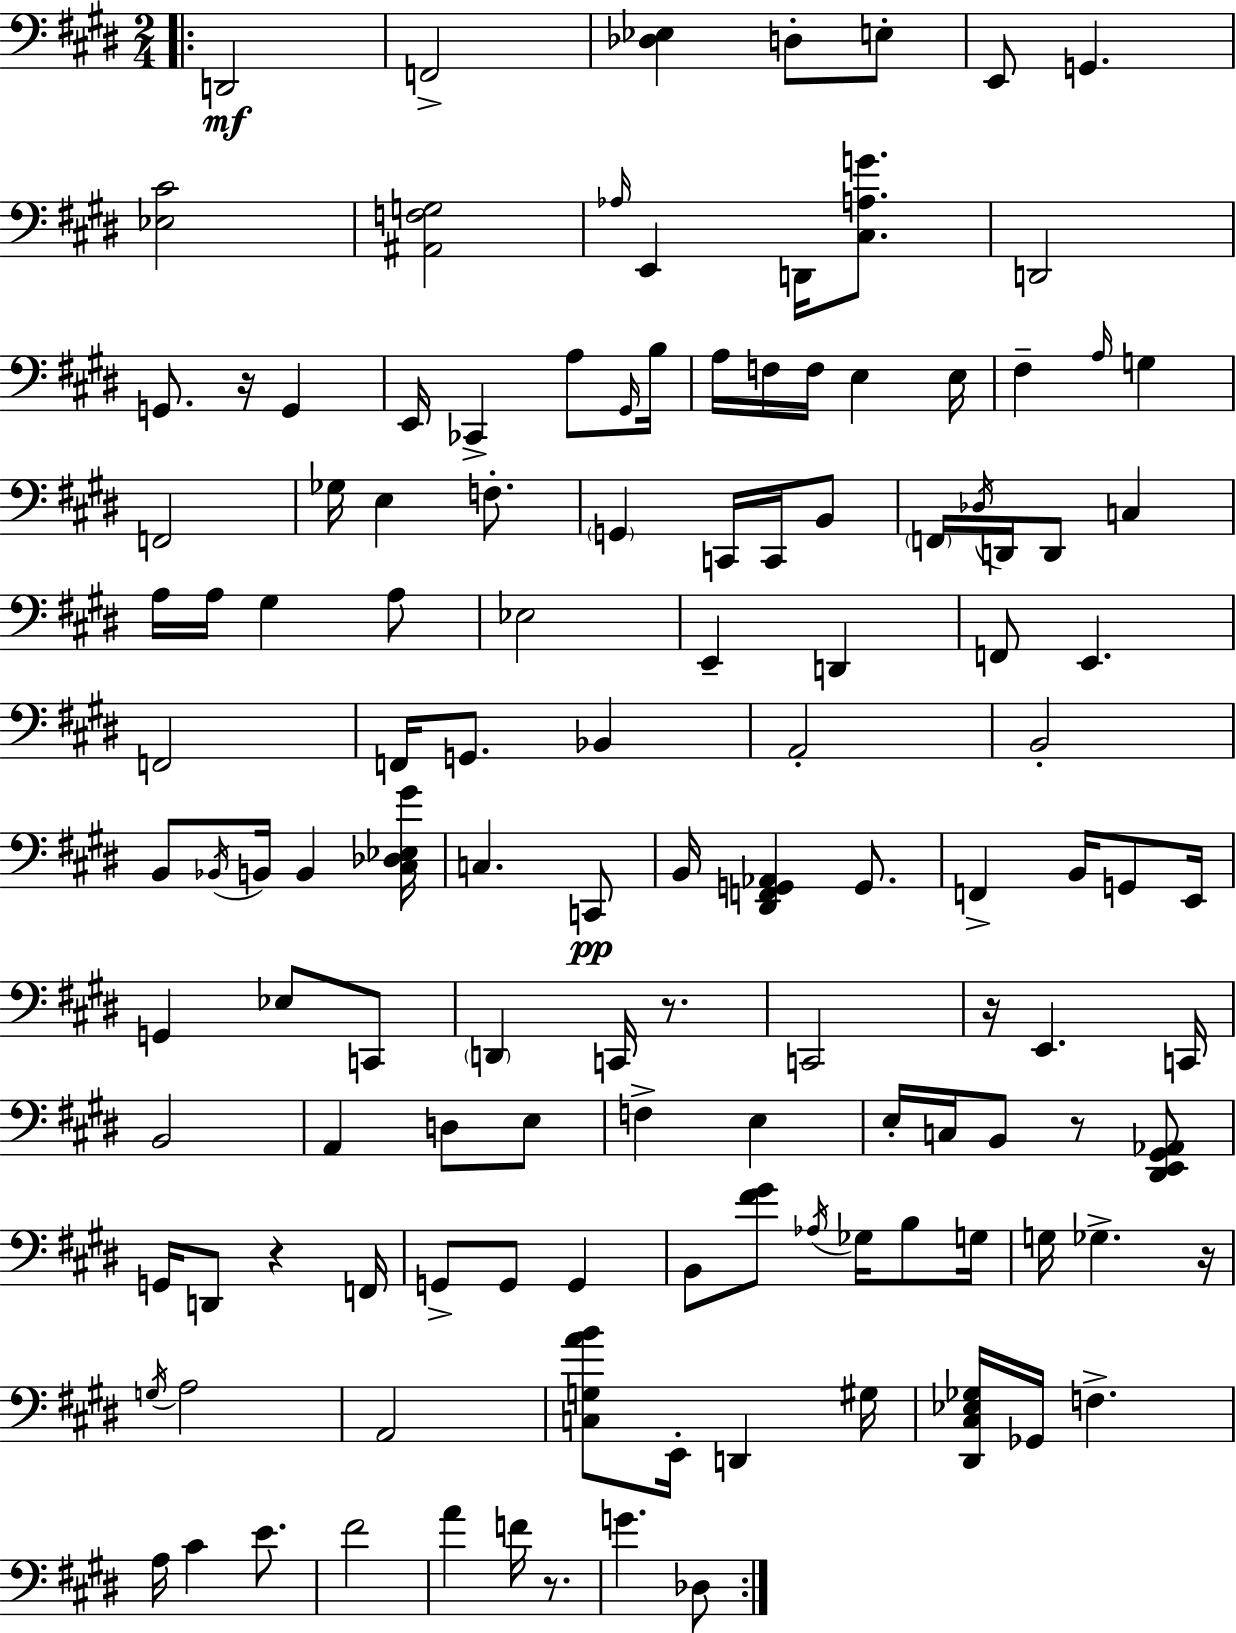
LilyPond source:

{
  \clef bass
  \numericTimeSignature
  \time 2/4
  \key e \major
  \repeat volta 2 { \bar ".|:" d,2\mf | f,2-> | <des ees>4 d8-. e8-. | e,8 g,4. | \break <ees cis'>2 | <ais, f g>2 | \grace { aes16 } e,4 d,16 <cis a g'>8. | d,2 | \break g,8. r16 g,4 | e,16 ces,4-> a8 \grace { gis,16 } b16 | a16 f16 f16 e4 e16 | fis4-- \grace { a16 } g4 | \break f,2 | ges16 e4 f8.-. | \parenthesize g,4 c,16 c,16 b,8 | \parenthesize f,16 \acciaccatura { des16 } d,16 d,8 c4 | \break a16 a16 gis4 a8 | ees2 | e,4-- d,4 | f,8 e,4. | \break f,2 | f,16 g,8. bes,4 | a,2-. | b,2-. | \break b,8 \acciaccatura { bes,16 } b,16 b,4 <cis des ees gis'>16 | c4. c,8\pp | b,16 <dis, f, g, aes,>4 g,8. | f,4-> b,16 g,8 e,16 | \break g,4 ees8 c,8 | \parenthesize d,4 c,16 r8. | c,2 | r16 e,4. c,16 | \break b,2 | a,4 d8 e8 | f4-> e4 | e16-. c16 b,8 r8 <dis, e, gis, aes,>8 | \break g,16 d,8 r4 f,16 | g,8-> g,8 g,4 | b,8 <fis' gis'>8 \acciaccatura { aes16 } ges16 b8 g16 | g16 ges4.-> r16 | \break \acciaccatura { g16 } a2 | a,2 | <c g a' b'>8 e,16-. d,4 gis16 | <dis, cis ees ges>16 ges,16 f4.-> | \break a16 cis'4 e'8. | fis'2 | a'4 f'16 r8. | g'4. des8 | \break }
}